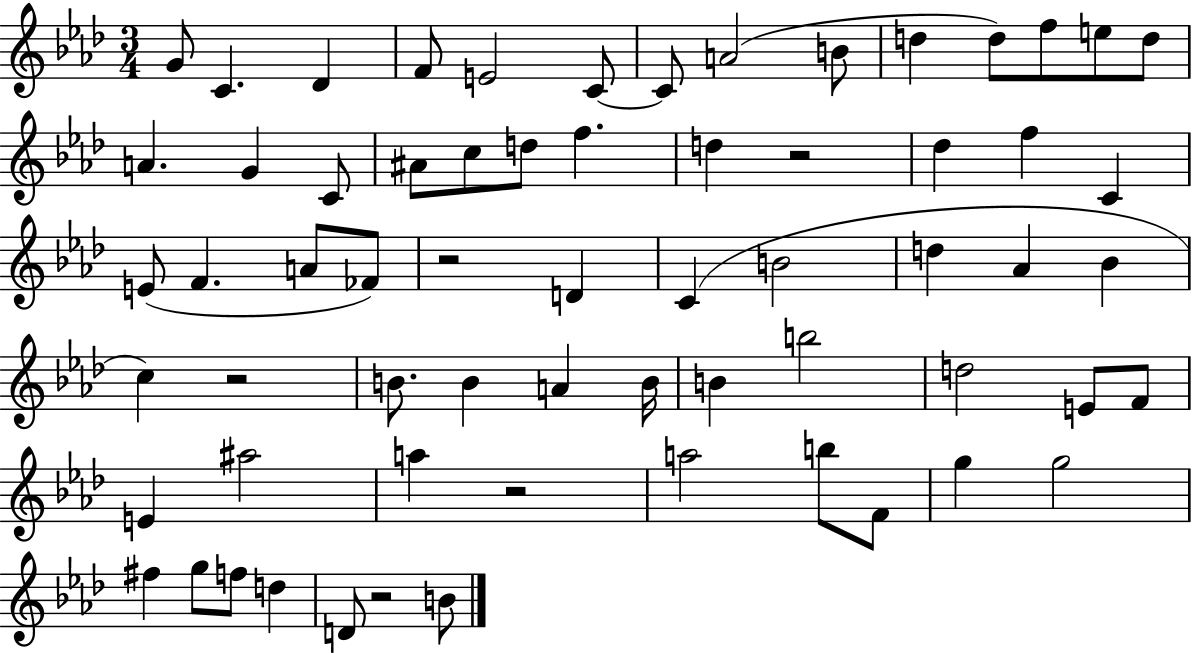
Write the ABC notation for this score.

X:1
T:
M:3/4
L:1/8
K:Ab
G C3 D2 | F =E4 C- | C (=A4 =B | =d2 =d) f =e =d |
=A3 G2 C | ^A c =d f3 | =d2 z4 | d2 f2 C2 |
(=E F3 =A _F) | z4 =D2 | (C2 =B4 | =d2 A2 B2 |
c2) z4 | =B3/2 =B2 =A2 =B/2 | =B2 =b4 | =d4 =E F |
=E2 ^a4 | =a2 z4 | =a4 =b F | g2 g4 |
^f2 g =f =d2 | =D z4 =B |]